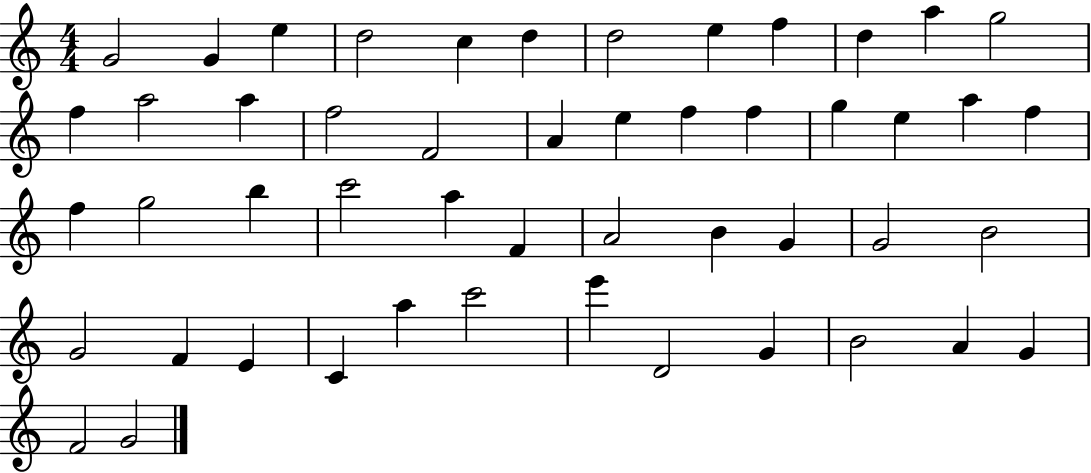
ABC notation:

X:1
T:
M:4/4
L:1/8
K:C
G4 G2 e2 | d4 c2 d2 | d4 e2 f2 | d2 a2 g4 |
f2 a4 a2 | f4 F4 | A2 e2 f2 f2 | g2 e2 a2 f2 |
f2 g4 b2 | c'4 a2 F2 | A4 B2 G2 | G4 B4 |
G4 F2 E2 | C2 a2 c'4 | e'2 D4 G2 | B4 A2 G2 |
F4 G4 |]